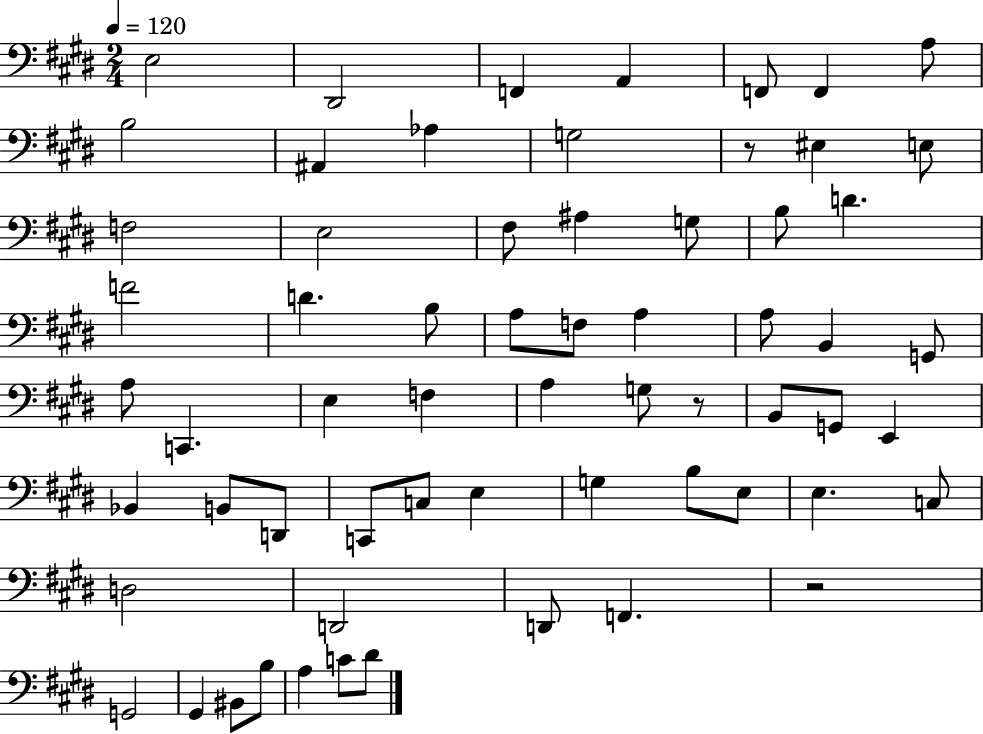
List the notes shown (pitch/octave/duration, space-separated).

E3/h D#2/h F2/q A2/q F2/e F2/q A3/e B3/h A#2/q Ab3/q G3/h R/e E#3/q E3/e F3/h E3/h F#3/e A#3/q G3/e B3/e D4/q. F4/h D4/q. B3/e A3/e F3/e A3/q A3/e B2/q G2/e A3/e C2/q. E3/q F3/q A3/q G3/e R/e B2/e G2/e E2/q Bb2/q B2/e D2/e C2/e C3/e E3/q G3/q B3/e E3/e E3/q. C3/e D3/h D2/h D2/e F2/q. R/h G2/h G#2/q B#2/e B3/e A3/q C4/e D#4/e